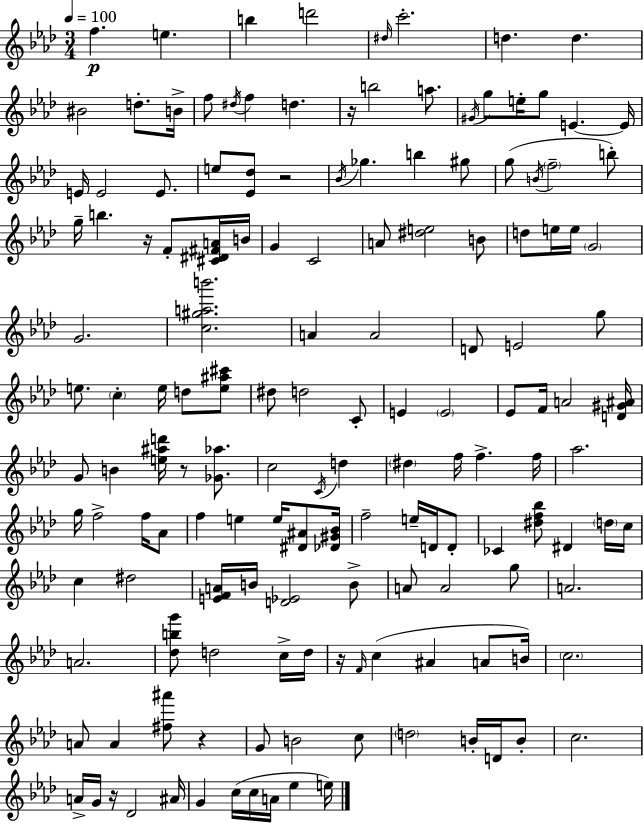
F5/q. E5/q. B5/q D6/h {D#5/s} C6/h. D5/q. D5/q. B#4/h D5/e. B4/s F5/e {D#5/s} F5/q D5/q. R/s B5/h A5/e. {G#4/s} G5/e E5/s G5/e E4/q. E4/s E4/s E4/h E4/e. E5/e [Eb4,Db5]/e R/h {Bb4/s} Gb5/q. B5/q G#5/e G5/e {B4/s} F5/h B5/e G5/s B5/q. R/s F4/e [C#4,D#4,F#4,A4]/s B4/s G4/q C4/h A4/e [D#5,E5]/h B4/e D5/e E5/s E5/s G4/h G4/h. [C5,G#5,A5,B6]/h. A4/q A4/h D4/e E4/h G5/e E5/e. C5/q E5/s D5/e [E5,A#5,C#6]/e D#5/e D5/h C4/e E4/q E4/h Eb4/e F4/s A4/h [D4,G#4,A#4]/s G4/e B4/q [E5,A#5,D6]/s R/e [Gb4,Ab5]/e. C5/h {C4/s} D5/q D#5/q F5/s F5/q. F5/s Ab5/h. G5/s F5/h F5/s Ab4/e F5/q E5/q E5/s [D#4,A#4]/e [Db4,G#4,Bb4]/s F5/h E5/s D4/s D4/e Cb4/q [D#5,F5,Bb5]/e D#4/q D5/s C5/s C5/q D#5/h [E4,F4,A4]/s B4/s [D4,Eb4]/h B4/e A4/e A4/h G5/e A4/h. A4/h. [Db5,B5,G6]/e D5/h C5/s D5/s R/s {F4/s} C5/q A#4/q A4/e B4/s C5/h. A4/e A4/q [F#5,A#6]/e R/q G4/e B4/h C5/e D5/h B4/s D4/s B4/e C5/h. A4/s G4/s R/s Db4/h A#4/s G4/q C5/s C5/s A4/s Eb5/q E5/s